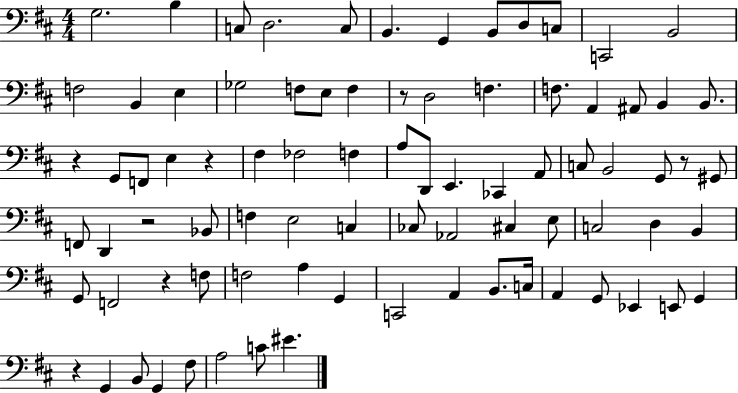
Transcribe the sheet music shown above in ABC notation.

X:1
T:
M:4/4
L:1/8
K:D clef=bass
G,6 B,2 | =C, D,6 =C, | B,,3 G,,2 B,, D, =C, | =C,,4 B,,4 |
=F,4 B,,2 E,2 | _G,4 =F, E, =F,2 | z D,4 =F,3 | =F,3/2 A,,2 ^A,, B,,2 B,,3/2 |
z2 G,, =F,, E,2 z2 | F,2 _F,4 =F,2 | A, D,, E,,3 _C,,2 A,, | =C, B,,4 G,, z ^G,, |
=F,, D,,2 z4 _B,, | =F,2 E,4 =C,2 | _C, _A,,4 ^C,2 E, | =C,4 D,2 B,,2 |
G,, =F,,4 z2 =F, | =F,4 A,2 G,,2 | =C,,4 A,,2 B,,3/2 =C,/2 | A,,2 G,, _E,,2 =E,, G,,2 |
z2 G,,2 B,, G,,2 F, | A,4 =C ^E3 |]